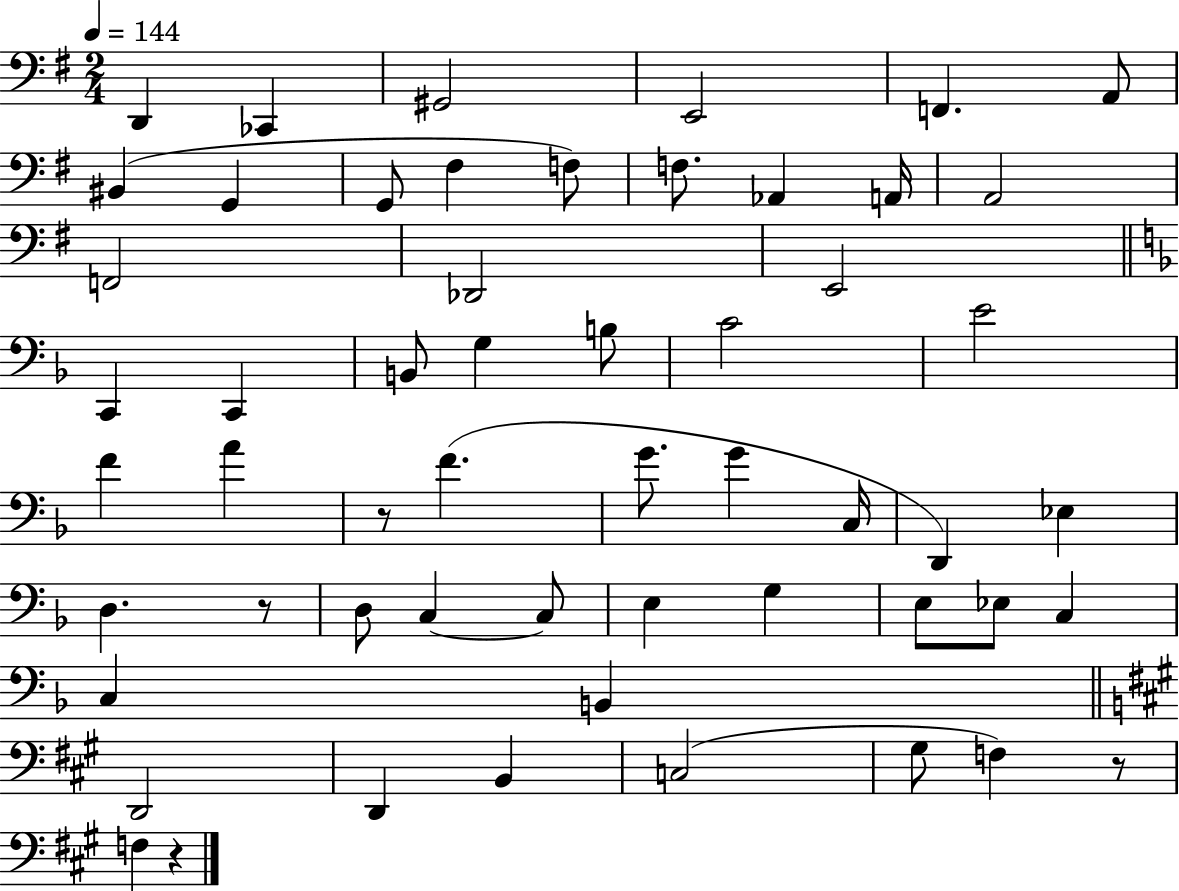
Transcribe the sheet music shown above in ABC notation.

X:1
T:
M:2/4
L:1/8
Q:1/4=144
K:G clef=bass
D,,2 _C,,2 | ^G,,4 | E,,4 | =F,,3 A,, |
(^B,,2 G,,2 | G,, F,2 =F,) | =F,3/2 _A,,2 =A,,/2 | A,,4 |
=F,,4 | _D,,4 | E,,4 ||
K:Dm clef=bass
C,,2 C,,2 | =B,, G,2 =B, | C4 | E4 |
F2 A2 | z (F3 | G3/2 G2 C,/2 | D,,2) _E,2 |
D,3 z | D, C,2- C, | E,2 G,2 | E, _E, C,2 |
C,2 =B,,2 ||
K:A clef=bass
D,,4 | D,,2 B,,2 | (=C,4 | G, =F,2) z |
=F,2 z2 |]